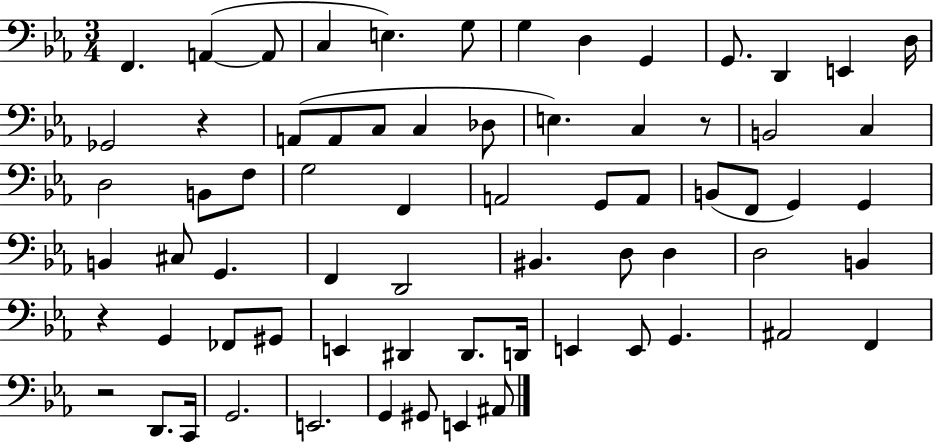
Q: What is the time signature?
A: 3/4